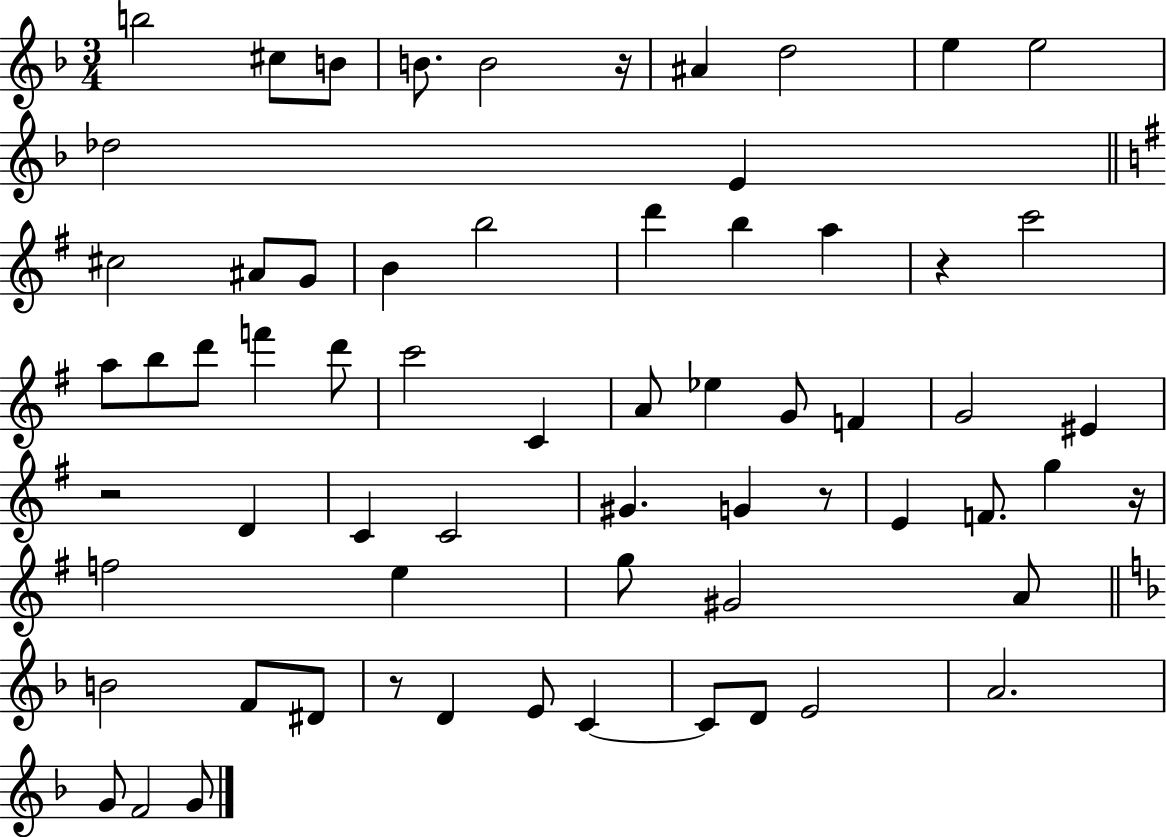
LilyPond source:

{
  \clef treble
  \numericTimeSignature
  \time 3/4
  \key f \major
  b''2 cis''8 b'8 | b'8. b'2 r16 | ais'4 d''2 | e''4 e''2 | \break des''2 e'4 | \bar "||" \break \key g \major cis''2 ais'8 g'8 | b'4 b''2 | d'''4 b''4 a''4 | r4 c'''2 | \break a''8 b''8 d'''8 f'''4 d'''8 | c'''2 c'4 | a'8 ees''4 g'8 f'4 | g'2 eis'4 | \break r2 d'4 | c'4 c'2 | gis'4. g'4 r8 | e'4 f'8. g''4 r16 | \break f''2 e''4 | g''8 gis'2 a'8 | \bar "||" \break \key d \minor b'2 f'8 dis'8 | r8 d'4 e'8 c'4~ | c'8 d'8 e'2 | a'2. | \break g'8 f'2 g'8 | \bar "|."
}